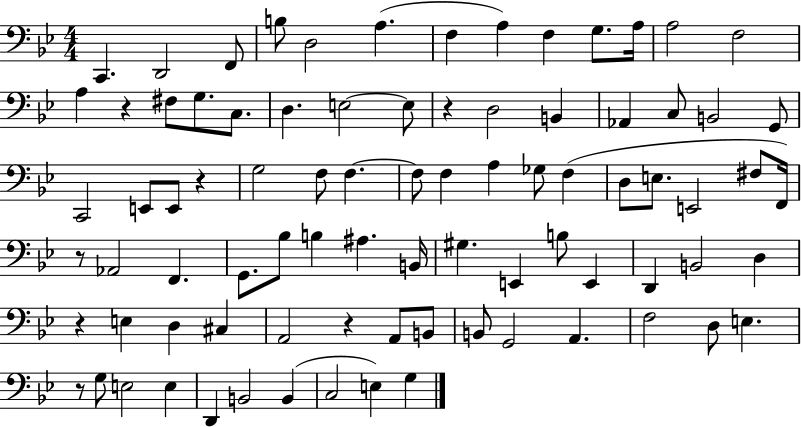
{
  \clef bass
  \numericTimeSignature
  \time 4/4
  \key bes \major
  c,4. d,2 f,8 | b8 d2 a4.( | f4 a4) f4 g8. a16 | a2 f2 | \break a4 r4 fis8 g8. c8. | d4. e2~ e8 | r4 d2 b,4 | aes,4 c8 b,2 g,8 | \break c,2 e,8 e,8 r4 | g2 f8 f4.~ | f8 f4 a4 ges8 f4( | d8 e8. e,2 fis8 f,16) | \break r8 aes,2 f,4. | g,8. bes8 b4 ais4. b,16 | gis4. e,4 b8 e,4 | d,4 b,2 d4 | \break r4 e4 d4 cis4 | a,2 r4 a,8 b,8 | b,8 g,2 a,4. | f2 d8 e4. | \break r8 g8 e2 e4 | d,4 b,2 b,4( | c2 e4) g4 | \bar "|."
}